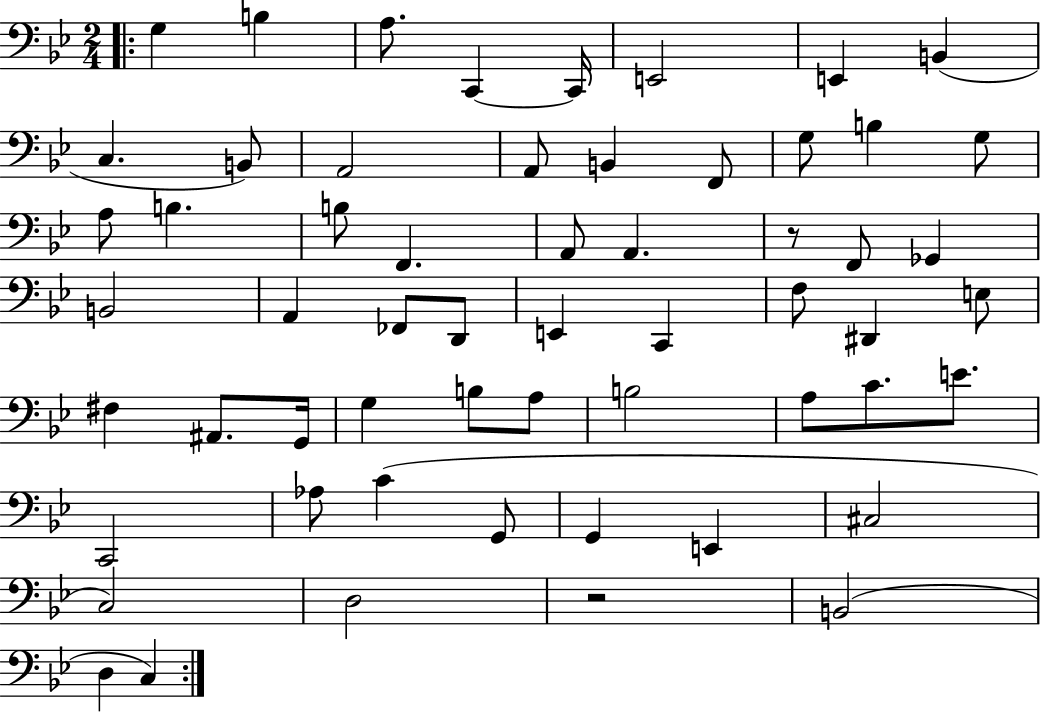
X:1
T:
M:2/4
L:1/8
K:Bb clef=bass
|: G,2 =B,2 | A,3/2 C,,2- C,,/2 | =E,,4 | =E,,2 (=B,,2 |
C,3 =B,,) | A,,4 | A,, =B,,2 F,, | G, =B,2 G, |
A, =B,3 | =B, F,,3 | A,, A,,3 | z F,, _G,,2 |
=B,,4 | A,,2 _F,, D,, | =E,,2 C,,2 | F, ^D,,2 =E, |
^F,2 ^A,,3/2 G,,/2 | G,2 =B, A, | =B,4 | A, C3/2 =E3/2 |
C,,4 | _A, (C2 G,, | G,,2 =E,,2 | ^C,4 |
C,4) | D,4 | z4 | (=B,,4 |
D,2 C,2) :|